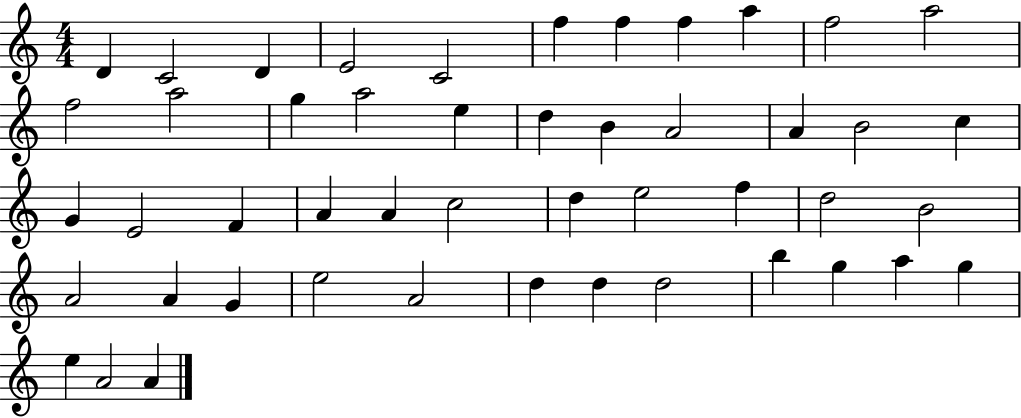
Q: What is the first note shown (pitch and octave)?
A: D4